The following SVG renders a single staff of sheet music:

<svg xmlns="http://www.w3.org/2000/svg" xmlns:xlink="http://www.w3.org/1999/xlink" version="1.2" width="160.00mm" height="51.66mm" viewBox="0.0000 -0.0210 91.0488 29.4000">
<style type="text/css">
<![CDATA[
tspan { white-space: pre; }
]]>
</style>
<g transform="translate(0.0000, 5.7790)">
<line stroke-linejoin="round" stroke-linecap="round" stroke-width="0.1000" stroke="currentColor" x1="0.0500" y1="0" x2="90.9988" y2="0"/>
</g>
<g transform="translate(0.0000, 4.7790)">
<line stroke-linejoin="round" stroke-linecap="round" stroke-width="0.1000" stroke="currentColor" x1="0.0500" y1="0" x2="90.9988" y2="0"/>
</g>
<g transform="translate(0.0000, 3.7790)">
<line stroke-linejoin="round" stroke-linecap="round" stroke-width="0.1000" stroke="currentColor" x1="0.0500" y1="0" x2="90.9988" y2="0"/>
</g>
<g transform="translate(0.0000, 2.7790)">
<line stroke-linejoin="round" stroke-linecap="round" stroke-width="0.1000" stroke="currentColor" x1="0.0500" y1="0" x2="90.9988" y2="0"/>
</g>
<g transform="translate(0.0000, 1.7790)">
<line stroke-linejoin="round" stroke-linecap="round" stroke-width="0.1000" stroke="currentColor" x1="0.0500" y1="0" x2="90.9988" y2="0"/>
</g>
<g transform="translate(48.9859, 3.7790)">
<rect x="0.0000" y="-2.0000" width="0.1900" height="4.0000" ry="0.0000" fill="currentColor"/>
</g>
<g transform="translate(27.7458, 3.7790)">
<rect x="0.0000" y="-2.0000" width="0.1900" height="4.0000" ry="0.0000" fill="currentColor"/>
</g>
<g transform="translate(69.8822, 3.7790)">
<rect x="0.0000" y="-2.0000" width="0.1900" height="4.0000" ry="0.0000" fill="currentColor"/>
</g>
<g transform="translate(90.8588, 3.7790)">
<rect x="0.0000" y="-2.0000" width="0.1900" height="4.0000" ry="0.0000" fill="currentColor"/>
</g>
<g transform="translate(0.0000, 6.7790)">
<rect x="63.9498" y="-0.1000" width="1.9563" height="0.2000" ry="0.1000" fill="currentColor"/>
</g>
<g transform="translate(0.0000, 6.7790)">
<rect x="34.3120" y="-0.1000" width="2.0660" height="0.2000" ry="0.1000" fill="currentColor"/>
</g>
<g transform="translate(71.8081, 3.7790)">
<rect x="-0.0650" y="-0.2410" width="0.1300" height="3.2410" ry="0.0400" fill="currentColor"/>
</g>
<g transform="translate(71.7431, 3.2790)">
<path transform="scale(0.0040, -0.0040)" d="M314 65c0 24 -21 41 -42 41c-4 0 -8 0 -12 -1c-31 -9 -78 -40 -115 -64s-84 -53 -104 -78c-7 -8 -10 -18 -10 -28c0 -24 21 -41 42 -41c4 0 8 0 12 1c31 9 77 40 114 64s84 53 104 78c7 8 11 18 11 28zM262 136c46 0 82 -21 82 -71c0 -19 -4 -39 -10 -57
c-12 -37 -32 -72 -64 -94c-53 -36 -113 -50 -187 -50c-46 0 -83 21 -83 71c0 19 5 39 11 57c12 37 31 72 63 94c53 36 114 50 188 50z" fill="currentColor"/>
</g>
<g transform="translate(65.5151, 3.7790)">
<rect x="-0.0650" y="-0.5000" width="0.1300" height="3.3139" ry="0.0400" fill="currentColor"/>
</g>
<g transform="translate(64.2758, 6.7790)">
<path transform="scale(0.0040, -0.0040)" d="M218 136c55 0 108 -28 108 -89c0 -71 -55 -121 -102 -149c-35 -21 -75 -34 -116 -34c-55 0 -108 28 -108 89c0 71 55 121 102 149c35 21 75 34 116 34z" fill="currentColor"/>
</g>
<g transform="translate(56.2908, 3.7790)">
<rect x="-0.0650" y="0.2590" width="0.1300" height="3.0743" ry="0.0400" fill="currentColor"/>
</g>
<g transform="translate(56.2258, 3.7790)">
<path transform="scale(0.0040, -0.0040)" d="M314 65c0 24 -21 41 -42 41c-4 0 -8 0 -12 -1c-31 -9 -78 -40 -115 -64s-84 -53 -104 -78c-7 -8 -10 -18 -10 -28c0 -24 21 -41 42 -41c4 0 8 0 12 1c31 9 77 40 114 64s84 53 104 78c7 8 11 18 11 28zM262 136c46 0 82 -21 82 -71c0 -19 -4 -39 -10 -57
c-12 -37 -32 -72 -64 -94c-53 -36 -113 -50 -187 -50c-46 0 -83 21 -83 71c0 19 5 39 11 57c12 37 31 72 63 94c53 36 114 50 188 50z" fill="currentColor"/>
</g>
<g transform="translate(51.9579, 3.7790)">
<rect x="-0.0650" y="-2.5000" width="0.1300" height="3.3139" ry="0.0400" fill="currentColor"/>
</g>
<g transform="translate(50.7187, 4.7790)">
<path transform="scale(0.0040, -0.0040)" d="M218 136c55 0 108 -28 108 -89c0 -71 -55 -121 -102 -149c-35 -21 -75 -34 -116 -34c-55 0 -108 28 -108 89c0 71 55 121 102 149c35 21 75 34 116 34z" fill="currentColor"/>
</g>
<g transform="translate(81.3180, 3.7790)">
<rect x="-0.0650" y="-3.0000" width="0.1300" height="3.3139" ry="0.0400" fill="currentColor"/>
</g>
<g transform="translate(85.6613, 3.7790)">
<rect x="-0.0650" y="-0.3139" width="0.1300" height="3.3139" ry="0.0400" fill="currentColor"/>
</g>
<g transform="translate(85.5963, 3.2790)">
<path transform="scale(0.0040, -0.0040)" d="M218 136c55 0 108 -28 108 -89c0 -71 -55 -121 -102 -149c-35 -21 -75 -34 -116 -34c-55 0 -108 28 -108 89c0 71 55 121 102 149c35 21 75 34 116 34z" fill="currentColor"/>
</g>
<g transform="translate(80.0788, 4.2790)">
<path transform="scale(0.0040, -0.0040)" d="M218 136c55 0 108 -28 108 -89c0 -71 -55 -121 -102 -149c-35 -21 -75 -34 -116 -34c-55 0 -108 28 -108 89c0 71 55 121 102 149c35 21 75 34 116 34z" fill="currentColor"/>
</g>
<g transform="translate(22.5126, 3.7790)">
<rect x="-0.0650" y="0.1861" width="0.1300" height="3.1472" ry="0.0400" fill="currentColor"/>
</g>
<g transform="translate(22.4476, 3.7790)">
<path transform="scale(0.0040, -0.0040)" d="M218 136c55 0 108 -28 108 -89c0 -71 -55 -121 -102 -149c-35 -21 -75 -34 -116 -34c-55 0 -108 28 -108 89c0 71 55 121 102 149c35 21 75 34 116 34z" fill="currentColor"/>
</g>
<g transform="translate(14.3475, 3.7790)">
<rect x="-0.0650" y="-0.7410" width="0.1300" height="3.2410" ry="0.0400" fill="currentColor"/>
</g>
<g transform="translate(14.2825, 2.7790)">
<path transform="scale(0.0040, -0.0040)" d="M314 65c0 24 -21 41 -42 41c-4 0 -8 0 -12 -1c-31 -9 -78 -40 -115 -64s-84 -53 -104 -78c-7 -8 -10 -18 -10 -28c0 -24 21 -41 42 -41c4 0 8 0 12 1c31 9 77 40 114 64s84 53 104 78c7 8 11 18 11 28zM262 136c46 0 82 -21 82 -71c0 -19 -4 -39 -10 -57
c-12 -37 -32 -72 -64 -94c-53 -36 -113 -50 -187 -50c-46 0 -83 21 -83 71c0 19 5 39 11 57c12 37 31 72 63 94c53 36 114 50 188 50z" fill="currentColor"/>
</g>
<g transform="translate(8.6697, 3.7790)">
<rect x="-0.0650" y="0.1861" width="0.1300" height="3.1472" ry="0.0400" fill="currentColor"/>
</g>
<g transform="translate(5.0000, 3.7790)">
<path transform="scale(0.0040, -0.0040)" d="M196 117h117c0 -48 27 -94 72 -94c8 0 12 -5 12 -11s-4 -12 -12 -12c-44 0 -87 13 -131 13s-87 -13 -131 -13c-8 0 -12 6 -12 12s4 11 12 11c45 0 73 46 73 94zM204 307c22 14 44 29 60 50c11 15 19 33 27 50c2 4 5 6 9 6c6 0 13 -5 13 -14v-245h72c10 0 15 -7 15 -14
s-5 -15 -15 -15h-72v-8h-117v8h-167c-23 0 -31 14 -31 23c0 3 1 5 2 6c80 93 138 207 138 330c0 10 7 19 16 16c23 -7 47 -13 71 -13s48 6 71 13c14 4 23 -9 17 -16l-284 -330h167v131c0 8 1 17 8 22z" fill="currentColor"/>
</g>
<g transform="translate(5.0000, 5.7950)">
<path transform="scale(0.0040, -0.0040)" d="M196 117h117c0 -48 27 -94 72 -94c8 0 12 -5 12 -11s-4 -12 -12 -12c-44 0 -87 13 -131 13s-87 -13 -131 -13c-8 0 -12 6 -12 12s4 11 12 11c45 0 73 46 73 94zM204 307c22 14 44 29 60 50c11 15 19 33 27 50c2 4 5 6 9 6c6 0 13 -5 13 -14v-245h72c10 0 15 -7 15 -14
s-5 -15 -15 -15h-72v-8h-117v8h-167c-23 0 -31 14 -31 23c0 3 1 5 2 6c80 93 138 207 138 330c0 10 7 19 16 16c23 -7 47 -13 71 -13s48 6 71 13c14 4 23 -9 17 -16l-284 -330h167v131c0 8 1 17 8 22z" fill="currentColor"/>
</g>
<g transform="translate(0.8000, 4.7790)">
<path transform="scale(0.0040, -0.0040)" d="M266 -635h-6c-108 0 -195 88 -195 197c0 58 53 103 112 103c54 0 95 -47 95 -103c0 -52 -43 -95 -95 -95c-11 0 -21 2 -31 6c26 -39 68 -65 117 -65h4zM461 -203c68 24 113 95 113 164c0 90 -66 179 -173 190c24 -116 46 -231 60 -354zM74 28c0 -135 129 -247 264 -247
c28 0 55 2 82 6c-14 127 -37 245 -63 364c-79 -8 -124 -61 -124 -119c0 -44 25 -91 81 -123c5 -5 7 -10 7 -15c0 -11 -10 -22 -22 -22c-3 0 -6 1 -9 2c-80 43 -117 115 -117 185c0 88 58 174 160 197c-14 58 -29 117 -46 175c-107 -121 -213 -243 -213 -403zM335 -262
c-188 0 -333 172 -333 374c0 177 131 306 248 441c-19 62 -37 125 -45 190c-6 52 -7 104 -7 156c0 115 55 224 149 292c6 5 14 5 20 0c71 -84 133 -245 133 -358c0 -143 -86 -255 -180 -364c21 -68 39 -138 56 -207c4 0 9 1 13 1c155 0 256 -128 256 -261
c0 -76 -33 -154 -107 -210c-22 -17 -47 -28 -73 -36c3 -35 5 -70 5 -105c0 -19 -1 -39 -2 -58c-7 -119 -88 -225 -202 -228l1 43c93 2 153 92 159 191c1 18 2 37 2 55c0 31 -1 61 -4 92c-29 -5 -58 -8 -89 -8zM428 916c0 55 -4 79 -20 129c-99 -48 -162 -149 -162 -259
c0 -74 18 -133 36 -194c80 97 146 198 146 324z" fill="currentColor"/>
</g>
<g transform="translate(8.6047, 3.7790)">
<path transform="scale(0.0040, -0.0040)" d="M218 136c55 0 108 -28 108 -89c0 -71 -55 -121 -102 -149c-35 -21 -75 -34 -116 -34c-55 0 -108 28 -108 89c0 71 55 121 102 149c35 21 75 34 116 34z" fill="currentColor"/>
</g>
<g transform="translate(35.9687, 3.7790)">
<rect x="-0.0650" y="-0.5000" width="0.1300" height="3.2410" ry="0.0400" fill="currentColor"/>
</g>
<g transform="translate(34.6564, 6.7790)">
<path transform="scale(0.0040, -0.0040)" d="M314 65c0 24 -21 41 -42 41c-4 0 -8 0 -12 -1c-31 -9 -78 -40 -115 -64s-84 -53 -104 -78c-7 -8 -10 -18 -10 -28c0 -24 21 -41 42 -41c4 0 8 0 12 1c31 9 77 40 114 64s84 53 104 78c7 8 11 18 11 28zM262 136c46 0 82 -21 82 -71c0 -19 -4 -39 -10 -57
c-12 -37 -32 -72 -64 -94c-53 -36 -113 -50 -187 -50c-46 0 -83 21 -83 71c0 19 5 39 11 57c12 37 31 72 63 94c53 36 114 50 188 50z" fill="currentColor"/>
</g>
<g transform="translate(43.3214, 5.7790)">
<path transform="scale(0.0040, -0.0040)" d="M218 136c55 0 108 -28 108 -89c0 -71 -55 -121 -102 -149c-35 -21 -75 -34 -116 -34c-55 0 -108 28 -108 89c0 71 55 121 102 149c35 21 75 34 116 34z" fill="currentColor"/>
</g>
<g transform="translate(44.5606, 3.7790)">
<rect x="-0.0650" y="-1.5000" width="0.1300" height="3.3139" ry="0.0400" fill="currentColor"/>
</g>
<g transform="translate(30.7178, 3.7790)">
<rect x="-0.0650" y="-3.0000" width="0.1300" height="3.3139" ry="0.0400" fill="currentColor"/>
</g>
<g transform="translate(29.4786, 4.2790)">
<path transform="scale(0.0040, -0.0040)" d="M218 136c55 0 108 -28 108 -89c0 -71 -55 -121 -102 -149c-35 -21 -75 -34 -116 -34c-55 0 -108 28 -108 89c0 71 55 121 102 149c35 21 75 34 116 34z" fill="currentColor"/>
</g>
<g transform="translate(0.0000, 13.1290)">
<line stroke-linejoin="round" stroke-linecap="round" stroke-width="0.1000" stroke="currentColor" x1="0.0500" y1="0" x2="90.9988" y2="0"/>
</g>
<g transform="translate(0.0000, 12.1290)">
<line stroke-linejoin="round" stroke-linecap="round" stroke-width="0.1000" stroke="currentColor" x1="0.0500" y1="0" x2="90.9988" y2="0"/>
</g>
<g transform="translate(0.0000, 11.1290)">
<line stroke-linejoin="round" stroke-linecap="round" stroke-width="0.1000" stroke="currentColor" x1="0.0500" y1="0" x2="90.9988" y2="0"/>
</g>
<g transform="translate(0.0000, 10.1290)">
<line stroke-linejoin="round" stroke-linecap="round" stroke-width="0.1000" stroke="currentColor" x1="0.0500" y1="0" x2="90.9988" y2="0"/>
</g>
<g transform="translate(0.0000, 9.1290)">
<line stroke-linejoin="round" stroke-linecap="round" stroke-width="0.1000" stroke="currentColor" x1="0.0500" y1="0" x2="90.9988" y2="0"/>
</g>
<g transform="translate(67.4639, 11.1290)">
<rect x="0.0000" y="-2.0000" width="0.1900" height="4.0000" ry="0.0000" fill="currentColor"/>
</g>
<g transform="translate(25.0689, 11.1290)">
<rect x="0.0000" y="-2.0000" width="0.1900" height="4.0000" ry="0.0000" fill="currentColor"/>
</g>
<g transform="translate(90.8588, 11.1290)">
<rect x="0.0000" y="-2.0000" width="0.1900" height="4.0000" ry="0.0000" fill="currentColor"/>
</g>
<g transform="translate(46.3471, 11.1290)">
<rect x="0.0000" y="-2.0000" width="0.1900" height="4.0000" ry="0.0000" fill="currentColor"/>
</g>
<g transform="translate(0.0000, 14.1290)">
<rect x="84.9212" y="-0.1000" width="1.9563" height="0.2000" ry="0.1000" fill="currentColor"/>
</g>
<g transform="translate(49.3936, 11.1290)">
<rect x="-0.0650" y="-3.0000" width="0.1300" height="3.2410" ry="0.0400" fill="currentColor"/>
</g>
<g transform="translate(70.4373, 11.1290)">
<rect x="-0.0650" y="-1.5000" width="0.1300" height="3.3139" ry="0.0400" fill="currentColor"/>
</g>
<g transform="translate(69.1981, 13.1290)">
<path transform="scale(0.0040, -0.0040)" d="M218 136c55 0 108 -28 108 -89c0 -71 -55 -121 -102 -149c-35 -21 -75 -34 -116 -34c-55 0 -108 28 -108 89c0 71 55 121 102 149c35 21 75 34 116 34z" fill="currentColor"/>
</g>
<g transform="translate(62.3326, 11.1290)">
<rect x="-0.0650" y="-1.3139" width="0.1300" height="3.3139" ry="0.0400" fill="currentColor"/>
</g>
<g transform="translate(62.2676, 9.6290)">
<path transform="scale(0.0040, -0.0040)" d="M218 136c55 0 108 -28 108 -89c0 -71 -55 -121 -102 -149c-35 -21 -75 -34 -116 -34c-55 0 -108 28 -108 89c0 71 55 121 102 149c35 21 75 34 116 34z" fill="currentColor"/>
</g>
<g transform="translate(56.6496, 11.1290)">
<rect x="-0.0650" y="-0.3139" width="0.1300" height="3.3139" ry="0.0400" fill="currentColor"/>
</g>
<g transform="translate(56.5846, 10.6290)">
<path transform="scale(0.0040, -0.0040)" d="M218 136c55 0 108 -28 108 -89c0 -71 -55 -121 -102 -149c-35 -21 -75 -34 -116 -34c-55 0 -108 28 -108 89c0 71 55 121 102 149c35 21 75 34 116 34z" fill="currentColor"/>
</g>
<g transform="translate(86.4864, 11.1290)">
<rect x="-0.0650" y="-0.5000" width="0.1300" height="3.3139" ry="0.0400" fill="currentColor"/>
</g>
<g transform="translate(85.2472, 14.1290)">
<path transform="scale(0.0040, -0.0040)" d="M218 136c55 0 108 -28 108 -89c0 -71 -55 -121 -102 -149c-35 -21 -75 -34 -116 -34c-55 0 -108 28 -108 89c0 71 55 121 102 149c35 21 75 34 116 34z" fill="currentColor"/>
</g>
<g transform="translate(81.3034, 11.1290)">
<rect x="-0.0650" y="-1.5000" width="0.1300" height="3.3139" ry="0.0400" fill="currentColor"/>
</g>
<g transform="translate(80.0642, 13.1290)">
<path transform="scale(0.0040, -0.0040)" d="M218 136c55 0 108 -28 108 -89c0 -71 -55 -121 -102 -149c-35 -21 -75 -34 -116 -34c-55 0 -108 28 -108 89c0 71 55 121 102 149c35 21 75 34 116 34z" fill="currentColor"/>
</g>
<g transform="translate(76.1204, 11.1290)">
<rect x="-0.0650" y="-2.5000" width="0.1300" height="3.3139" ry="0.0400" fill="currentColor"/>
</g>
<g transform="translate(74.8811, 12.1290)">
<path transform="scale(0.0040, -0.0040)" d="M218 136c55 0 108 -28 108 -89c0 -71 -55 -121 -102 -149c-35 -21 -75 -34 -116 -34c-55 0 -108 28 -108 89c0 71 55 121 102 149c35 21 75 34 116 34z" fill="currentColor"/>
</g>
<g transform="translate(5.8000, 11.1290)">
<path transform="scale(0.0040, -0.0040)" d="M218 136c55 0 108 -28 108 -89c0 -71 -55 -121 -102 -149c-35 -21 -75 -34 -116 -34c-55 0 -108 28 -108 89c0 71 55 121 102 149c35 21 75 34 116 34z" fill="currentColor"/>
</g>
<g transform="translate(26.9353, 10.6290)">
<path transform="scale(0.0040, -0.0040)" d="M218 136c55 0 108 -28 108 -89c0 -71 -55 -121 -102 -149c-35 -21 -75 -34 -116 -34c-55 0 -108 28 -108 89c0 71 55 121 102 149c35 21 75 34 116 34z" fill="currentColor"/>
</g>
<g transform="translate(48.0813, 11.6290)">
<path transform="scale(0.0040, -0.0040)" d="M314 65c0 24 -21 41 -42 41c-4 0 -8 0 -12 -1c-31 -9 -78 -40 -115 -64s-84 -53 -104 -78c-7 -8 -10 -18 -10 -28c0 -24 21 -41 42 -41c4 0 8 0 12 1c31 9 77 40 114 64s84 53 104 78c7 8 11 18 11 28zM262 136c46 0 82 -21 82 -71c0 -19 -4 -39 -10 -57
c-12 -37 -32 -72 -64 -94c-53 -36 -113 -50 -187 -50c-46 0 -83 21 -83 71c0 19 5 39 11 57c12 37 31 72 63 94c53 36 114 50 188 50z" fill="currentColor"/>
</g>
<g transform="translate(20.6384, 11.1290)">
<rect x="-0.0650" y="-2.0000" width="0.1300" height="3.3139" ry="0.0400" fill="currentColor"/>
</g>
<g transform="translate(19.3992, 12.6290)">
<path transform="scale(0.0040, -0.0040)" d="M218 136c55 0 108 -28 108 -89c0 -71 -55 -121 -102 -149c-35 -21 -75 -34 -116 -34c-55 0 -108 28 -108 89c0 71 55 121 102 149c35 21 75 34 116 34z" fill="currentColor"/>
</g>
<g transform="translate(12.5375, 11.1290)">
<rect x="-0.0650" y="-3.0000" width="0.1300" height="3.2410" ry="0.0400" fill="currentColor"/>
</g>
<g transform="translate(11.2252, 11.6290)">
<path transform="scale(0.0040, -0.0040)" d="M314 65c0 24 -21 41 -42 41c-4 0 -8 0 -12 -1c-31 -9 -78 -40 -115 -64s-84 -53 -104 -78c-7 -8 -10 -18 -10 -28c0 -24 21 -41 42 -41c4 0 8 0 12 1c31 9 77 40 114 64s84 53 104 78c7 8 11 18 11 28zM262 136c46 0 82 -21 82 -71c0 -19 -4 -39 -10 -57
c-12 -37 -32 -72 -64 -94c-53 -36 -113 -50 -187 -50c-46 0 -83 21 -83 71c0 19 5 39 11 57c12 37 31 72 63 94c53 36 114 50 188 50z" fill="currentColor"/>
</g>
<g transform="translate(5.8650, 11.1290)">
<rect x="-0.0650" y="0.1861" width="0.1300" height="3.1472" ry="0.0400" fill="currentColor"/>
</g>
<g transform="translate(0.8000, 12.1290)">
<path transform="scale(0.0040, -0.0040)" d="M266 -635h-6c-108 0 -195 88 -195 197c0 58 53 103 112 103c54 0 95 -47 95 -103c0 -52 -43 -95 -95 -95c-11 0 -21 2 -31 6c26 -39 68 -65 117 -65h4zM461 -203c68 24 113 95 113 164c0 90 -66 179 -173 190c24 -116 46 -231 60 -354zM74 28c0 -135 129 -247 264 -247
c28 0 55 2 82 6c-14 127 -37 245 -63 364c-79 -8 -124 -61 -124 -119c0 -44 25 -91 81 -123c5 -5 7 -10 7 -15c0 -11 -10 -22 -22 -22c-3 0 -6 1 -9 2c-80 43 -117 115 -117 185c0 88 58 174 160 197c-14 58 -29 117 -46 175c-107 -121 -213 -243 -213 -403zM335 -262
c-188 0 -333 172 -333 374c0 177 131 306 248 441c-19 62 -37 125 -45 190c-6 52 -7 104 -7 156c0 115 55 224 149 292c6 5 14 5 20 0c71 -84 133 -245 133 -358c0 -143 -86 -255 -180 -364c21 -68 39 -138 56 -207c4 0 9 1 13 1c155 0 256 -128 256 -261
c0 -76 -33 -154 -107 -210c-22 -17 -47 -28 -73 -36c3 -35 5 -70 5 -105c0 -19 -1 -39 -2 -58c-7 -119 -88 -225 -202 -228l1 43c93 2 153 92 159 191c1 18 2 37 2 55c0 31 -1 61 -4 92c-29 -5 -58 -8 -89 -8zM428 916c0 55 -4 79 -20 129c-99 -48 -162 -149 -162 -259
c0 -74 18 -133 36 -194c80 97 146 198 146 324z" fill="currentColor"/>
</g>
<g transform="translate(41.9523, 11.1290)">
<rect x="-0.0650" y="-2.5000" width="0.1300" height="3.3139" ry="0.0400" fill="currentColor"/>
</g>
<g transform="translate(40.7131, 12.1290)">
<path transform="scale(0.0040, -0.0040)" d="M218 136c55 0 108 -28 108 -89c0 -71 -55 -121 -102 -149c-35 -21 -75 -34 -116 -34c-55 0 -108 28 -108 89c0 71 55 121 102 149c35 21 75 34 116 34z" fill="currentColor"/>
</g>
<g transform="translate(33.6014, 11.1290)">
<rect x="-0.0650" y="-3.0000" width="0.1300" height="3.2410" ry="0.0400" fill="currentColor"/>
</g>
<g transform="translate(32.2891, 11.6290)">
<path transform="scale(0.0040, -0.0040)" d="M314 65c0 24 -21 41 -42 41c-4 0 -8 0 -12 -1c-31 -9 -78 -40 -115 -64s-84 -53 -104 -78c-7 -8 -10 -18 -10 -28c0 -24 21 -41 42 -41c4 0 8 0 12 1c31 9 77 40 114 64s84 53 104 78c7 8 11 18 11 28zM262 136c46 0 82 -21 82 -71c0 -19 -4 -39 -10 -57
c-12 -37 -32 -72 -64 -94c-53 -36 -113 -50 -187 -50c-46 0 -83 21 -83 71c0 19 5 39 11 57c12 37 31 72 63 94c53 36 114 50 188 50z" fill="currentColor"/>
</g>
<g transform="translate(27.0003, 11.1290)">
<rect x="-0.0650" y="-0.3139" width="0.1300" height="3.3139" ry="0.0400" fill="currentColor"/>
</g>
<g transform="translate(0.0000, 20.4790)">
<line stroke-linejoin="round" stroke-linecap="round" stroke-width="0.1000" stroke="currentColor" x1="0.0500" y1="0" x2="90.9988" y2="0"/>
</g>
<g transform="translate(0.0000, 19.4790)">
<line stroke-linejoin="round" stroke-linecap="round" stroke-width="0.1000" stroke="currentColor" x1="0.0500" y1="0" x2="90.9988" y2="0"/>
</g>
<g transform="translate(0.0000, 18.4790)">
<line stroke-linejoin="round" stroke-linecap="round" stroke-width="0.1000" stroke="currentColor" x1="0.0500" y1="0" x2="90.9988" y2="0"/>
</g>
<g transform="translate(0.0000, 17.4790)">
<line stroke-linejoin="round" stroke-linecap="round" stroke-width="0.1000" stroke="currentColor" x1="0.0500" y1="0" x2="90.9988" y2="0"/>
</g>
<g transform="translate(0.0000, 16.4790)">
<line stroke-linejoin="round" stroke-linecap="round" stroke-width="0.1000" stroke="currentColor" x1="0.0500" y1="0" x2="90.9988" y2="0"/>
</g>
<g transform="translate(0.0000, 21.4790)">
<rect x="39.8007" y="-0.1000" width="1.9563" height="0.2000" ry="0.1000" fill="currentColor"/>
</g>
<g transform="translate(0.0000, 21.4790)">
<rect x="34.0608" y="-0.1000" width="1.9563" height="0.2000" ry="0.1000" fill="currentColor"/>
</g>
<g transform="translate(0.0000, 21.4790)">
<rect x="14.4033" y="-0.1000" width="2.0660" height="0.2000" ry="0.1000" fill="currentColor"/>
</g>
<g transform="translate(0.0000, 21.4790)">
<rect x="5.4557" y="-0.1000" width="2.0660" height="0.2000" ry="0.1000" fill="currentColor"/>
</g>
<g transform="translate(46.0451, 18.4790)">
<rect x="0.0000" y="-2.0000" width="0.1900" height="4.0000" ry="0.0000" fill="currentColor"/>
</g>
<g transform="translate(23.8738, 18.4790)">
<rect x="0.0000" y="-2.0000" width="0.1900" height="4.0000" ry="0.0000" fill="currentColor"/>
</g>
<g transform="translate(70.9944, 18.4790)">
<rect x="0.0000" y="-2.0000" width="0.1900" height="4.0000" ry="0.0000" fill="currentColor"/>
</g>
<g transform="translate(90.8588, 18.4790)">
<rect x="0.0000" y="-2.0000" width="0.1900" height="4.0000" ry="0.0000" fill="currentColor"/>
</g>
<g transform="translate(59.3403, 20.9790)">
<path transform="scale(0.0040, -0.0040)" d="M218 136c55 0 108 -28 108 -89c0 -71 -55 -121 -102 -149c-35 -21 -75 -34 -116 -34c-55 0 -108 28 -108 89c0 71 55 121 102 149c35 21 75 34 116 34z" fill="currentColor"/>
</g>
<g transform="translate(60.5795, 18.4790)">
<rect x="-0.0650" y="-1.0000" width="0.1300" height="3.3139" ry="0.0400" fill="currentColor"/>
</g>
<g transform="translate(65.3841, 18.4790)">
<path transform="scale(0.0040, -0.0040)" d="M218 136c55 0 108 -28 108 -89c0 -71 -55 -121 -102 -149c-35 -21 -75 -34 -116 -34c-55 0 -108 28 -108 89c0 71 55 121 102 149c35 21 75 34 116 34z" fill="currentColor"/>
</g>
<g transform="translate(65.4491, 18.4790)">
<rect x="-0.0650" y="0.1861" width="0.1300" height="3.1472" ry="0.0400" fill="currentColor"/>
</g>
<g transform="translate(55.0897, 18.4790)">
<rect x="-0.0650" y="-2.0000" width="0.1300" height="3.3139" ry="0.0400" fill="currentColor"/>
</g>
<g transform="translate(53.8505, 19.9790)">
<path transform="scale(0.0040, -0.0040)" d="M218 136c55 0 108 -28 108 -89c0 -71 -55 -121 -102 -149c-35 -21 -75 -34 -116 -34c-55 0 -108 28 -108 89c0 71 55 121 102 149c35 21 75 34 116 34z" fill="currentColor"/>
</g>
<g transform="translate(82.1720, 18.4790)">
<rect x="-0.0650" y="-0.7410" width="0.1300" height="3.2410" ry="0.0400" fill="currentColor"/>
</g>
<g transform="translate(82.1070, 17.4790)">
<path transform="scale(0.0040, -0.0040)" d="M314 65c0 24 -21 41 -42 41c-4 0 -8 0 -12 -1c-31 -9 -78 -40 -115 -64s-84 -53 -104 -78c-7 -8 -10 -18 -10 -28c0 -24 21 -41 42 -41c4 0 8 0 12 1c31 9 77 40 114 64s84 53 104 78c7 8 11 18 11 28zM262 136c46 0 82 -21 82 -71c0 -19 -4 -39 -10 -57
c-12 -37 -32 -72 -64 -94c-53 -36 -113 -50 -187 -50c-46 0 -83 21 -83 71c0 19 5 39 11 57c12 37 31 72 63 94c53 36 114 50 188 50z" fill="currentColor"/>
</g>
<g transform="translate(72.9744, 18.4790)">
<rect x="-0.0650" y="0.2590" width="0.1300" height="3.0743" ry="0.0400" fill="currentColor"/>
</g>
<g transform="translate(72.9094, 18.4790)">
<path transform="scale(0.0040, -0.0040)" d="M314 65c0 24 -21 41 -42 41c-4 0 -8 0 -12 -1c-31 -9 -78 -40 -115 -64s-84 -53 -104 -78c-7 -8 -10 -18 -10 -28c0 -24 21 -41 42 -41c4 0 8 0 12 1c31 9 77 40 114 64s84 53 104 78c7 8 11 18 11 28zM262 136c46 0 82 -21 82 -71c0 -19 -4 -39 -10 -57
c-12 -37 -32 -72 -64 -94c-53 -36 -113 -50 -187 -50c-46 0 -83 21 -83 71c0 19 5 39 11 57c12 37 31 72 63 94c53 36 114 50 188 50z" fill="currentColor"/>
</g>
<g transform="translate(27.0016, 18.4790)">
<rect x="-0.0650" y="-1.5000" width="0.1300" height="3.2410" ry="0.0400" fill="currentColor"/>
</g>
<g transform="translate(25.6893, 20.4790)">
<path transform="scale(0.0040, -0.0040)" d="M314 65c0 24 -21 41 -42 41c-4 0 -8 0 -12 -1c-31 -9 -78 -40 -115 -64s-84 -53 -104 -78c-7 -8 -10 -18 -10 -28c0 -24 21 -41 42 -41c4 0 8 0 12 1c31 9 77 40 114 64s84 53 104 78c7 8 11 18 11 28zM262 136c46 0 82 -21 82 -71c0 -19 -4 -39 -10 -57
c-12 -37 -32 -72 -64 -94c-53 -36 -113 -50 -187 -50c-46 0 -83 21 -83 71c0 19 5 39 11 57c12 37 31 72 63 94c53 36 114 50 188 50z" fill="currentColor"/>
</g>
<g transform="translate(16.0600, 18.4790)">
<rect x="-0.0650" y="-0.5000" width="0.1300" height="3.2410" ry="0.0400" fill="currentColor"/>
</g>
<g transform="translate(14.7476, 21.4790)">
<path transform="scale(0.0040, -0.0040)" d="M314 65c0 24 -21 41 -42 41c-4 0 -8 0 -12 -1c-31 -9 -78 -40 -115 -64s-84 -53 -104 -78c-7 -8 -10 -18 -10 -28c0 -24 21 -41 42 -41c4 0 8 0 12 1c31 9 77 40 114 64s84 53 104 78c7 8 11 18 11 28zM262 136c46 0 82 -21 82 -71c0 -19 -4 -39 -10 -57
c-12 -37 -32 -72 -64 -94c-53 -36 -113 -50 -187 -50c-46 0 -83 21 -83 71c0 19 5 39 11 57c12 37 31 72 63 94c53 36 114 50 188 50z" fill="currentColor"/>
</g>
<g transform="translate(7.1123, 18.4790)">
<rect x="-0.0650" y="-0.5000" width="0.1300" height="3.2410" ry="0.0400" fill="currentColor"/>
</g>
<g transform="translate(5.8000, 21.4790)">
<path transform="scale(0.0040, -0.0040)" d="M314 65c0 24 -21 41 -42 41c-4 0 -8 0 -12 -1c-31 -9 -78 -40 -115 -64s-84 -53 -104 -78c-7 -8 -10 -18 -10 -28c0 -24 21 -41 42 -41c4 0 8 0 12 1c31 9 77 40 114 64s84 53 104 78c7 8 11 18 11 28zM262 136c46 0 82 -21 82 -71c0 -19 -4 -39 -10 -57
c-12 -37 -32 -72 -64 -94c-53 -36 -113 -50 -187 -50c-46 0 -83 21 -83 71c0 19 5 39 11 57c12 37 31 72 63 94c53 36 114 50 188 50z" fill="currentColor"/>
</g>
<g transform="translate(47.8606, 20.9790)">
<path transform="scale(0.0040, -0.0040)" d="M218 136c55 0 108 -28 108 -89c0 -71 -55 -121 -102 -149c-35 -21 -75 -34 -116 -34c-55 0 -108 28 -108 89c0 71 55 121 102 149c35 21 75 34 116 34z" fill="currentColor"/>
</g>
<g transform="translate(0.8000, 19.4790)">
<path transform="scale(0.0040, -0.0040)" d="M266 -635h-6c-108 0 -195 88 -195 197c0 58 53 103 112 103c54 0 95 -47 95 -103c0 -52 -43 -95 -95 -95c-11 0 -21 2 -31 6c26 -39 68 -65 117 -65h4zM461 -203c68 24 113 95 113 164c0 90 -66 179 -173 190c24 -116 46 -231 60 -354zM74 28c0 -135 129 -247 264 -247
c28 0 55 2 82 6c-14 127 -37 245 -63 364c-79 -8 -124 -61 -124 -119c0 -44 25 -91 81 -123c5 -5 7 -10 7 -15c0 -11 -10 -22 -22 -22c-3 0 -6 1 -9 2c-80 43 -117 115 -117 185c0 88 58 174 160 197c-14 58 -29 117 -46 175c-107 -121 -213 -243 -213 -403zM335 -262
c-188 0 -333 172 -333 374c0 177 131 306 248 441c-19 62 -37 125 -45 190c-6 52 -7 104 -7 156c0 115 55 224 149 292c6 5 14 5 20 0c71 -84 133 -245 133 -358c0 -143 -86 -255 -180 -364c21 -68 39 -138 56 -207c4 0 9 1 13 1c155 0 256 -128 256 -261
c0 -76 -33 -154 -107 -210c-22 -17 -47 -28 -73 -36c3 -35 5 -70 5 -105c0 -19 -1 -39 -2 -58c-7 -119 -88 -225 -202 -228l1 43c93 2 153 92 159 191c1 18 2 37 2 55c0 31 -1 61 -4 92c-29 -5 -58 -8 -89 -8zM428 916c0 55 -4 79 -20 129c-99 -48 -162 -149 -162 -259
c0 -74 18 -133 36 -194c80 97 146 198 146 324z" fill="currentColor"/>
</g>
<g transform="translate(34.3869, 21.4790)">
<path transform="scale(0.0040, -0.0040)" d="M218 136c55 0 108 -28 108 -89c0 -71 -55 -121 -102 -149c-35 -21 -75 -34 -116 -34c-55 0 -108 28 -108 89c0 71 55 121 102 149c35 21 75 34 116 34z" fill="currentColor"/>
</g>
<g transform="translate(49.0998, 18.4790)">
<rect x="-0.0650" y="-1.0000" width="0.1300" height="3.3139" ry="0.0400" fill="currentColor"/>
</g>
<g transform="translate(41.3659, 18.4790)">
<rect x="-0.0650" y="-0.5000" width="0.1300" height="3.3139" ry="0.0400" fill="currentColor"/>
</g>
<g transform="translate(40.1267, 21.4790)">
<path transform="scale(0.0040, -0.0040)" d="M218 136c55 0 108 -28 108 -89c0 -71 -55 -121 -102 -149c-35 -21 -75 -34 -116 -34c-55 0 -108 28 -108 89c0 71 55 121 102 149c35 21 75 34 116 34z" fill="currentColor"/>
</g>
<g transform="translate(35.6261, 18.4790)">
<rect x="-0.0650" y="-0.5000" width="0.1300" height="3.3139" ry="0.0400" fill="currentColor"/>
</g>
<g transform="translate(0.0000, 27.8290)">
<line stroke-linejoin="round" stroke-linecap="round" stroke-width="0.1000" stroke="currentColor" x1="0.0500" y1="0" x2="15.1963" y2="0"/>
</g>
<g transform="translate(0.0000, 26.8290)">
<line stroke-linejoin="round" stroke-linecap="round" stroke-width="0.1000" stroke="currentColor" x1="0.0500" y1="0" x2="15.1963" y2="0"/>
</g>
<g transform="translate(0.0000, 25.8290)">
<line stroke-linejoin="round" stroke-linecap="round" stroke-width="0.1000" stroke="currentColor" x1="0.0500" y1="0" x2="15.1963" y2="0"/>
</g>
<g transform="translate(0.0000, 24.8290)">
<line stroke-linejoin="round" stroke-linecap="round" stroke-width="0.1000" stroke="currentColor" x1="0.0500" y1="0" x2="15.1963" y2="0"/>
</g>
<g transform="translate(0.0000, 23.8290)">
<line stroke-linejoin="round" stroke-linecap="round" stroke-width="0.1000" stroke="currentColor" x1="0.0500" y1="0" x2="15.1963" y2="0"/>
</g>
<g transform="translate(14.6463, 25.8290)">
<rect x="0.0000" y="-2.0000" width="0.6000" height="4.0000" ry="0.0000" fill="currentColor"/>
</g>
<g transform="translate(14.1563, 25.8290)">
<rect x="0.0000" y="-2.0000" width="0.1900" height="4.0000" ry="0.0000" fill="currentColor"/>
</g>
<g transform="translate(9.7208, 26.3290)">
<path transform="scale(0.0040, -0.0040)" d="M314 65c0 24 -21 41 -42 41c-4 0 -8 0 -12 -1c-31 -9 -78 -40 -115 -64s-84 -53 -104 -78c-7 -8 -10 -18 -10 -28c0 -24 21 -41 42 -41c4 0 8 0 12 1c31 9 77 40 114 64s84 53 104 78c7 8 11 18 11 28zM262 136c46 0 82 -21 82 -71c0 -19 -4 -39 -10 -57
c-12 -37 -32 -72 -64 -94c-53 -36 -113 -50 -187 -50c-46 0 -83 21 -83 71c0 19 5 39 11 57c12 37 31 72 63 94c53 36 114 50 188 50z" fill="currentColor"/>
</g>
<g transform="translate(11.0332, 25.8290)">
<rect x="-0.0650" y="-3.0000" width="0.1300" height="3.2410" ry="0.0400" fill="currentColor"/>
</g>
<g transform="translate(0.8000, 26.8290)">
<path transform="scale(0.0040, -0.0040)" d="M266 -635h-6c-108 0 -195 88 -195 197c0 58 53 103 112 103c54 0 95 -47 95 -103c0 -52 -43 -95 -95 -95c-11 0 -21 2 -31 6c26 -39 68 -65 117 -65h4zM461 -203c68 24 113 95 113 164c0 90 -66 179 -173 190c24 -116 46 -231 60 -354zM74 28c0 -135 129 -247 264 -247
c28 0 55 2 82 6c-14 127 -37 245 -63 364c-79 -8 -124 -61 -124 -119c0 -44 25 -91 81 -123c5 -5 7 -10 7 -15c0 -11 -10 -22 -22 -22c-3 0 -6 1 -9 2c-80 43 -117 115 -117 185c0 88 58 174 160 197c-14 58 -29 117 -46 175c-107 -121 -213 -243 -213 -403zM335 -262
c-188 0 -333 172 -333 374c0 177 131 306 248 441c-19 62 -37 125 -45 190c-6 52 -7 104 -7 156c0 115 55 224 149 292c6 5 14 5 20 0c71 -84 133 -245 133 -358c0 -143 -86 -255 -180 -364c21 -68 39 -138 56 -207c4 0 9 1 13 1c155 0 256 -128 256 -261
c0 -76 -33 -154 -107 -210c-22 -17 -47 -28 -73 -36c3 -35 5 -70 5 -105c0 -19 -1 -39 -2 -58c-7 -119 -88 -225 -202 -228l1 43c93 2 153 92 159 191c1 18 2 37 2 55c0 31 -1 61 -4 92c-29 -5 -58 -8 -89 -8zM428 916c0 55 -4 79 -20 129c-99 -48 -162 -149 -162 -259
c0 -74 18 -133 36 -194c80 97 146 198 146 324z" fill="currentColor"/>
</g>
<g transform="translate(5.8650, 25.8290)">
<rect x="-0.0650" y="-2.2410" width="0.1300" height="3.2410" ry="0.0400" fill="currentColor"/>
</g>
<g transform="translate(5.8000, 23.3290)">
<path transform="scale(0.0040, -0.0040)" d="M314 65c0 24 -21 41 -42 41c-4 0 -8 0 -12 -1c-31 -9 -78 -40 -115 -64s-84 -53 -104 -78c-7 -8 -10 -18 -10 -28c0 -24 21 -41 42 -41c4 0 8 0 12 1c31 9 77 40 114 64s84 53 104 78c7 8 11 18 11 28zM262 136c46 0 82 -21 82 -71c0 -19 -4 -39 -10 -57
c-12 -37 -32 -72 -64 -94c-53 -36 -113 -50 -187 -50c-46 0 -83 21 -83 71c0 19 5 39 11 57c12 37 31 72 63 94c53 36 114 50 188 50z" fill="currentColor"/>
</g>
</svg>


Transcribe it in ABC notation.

X:1
T:
M:4/4
L:1/8
K:C
B2 d4 B2 | A2 C4 E2 | G2 B4 C2 | c4 A2 c2 |
B2 A4 F2 | c2 A4 G2 | A4 c2 e2 | E2 G2 E2 C2 |
C4 C4 | E4 C2 C2 | D2 F2 D2 B2 | B4 d4 |
g4 A4 |]